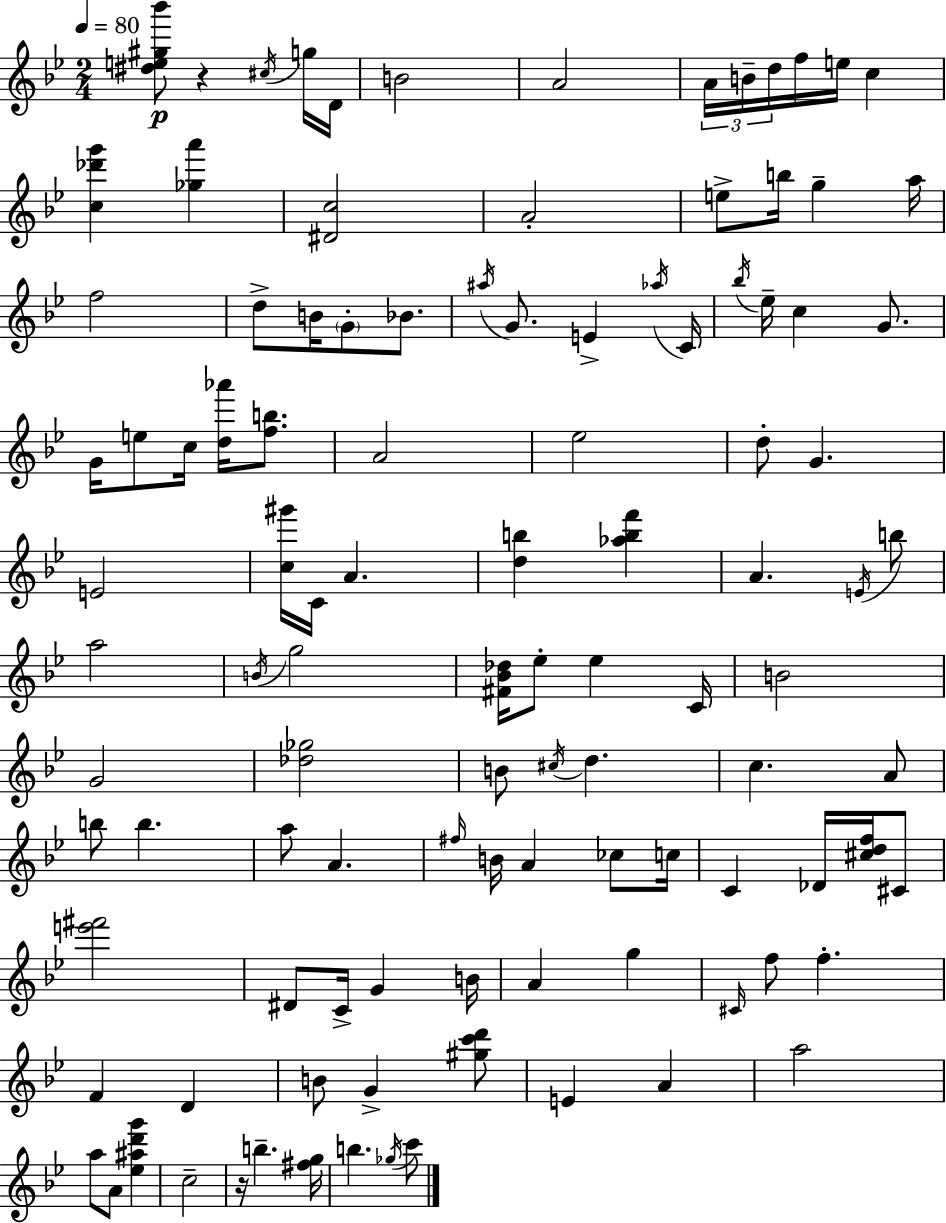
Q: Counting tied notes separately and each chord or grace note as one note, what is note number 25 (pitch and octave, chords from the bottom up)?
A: Bb4